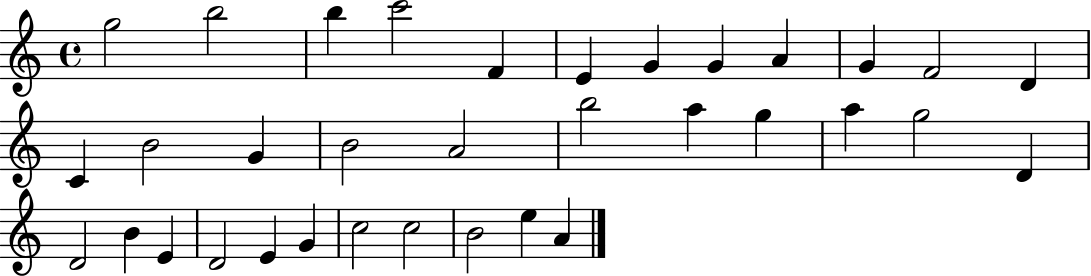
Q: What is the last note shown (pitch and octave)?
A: A4